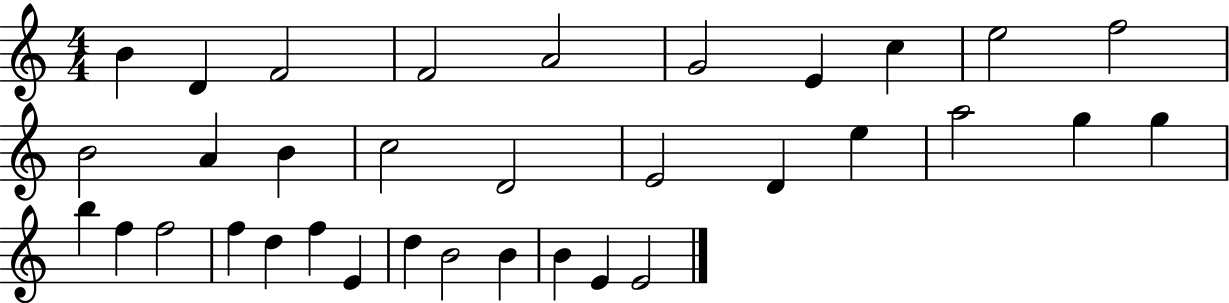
X:1
T:
M:4/4
L:1/8
K:C
B2 D2 F4 | F4 A4 | G4 E2 c2 | e4 f4 |
B4 A2 B2 | c4 D4 | E4 D2 e2 | a4 g2 g2 |
b2 f2 f4 | f2 d2 f2 E2 | d2 B4 B2 | B2 E2 E4 |]